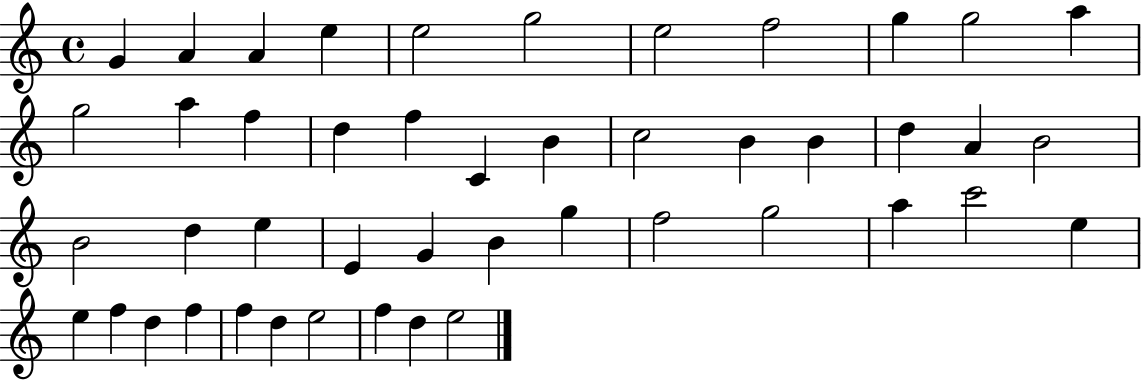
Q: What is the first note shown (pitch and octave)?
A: G4